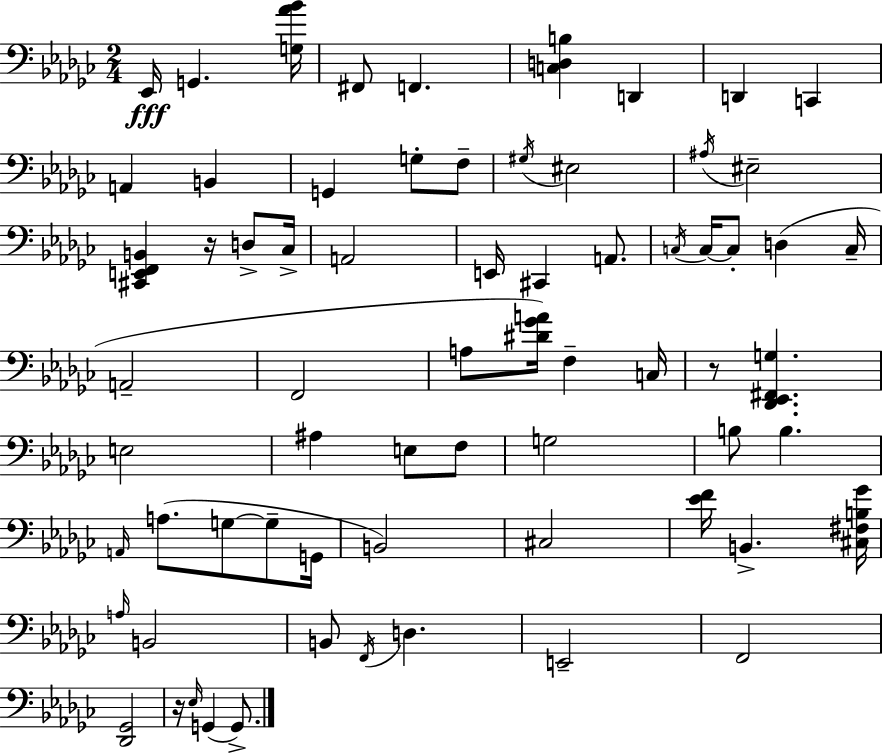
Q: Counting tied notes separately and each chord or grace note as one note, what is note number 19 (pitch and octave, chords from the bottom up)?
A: [C#2,E2,F2,B2]